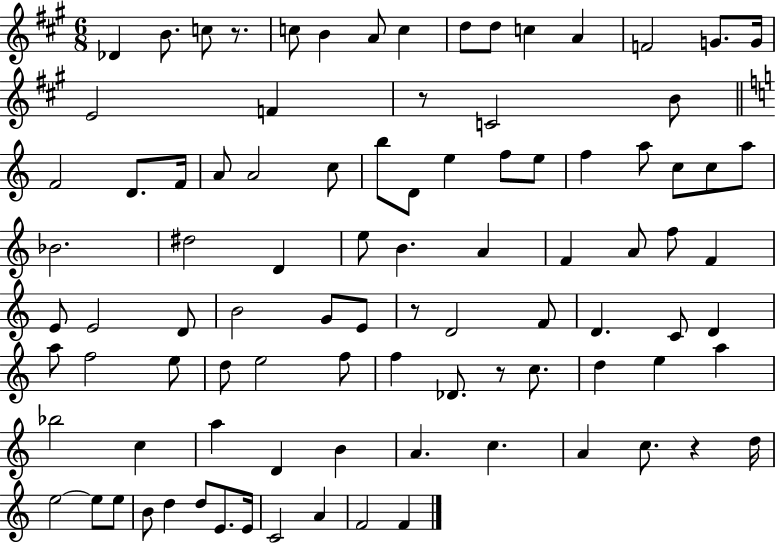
{
  \clef treble
  \numericTimeSignature
  \time 6/8
  \key a \major
  des'4 b'8. c''8 r8. | c''8 b'4 a'8 c''4 | d''8 d''8 c''4 a'4 | f'2 g'8. g'16 | \break e'2 f'4 | r8 c'2 b'8 | \bar "||" \break \key c \major f'2 d'8. f'16 | a'8 a'2 c''8 | b''8 d'8 e''4 f''8 e''8 | f''4 a''8 c''8 c''8 a''8 | \break bes'2. | dis''2 d'4 | e''8 b'4. a'4 | f'4 a'8 f''8 f'4 | \break e'8 e'2 d'8 | b'2 g'8 e'8 | r8 d'2 f'8 | d'4. c'8 d'4 | \break a''8 f''2 e''8 | d''8 e''2 f''8 | f''4 des'8. r8 c''8. | d''4 e''4 a''4 | \break bes''2 c''4 | a''4 d'4 b'4 | a'4. c''4. | a'4 c''8. r4 d''16 | \break e''2~ e''8 e''8 | b'8 d''4 d''8 e'8. e'16 | c'2 a'4 | f'2 f'4 | \break \bar "|."
}